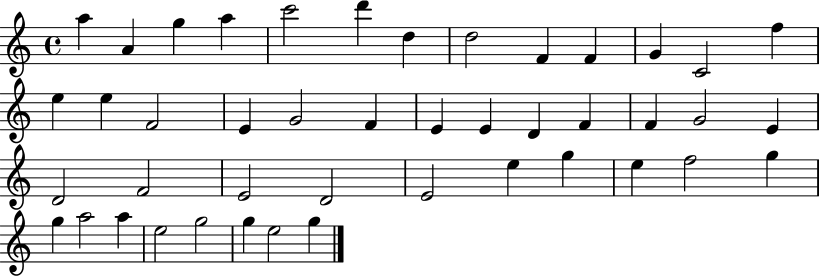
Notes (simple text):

A5/q A4/q G5/q A5/q C6/h D6/q D5/q D5/h F4/q F4/q G4/q C4/h F5/q E5/q E5/q F4/h E4/q G4/h F4/q E4/q E4/q D4/q F4/q F4/q G4/h E4/q D4/h F4/h E4/h D4/h E4/h E5/q G5/q E5/q F5/h G5/q G5/q A5/h A5/q E5/h G5/h G5/q E5/h G5/q